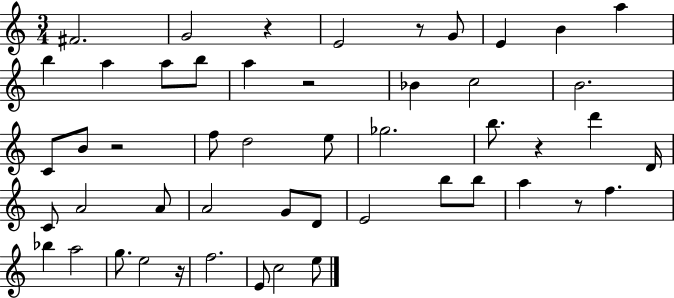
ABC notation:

X:1
T:
M:3/4
L:1/8
K:C
^F6 | G4 z2 | E4 z G | E2 B2 a2 |
b2 a2 a b | a2 z4 | _B2 c4 | B6 |
C B z4 | f d4 e | _g6 | b3/2 z2 d'2 D/2 |
C A4 A | A4 G D | E4 b b | a2 z f3 |
_b2 a4 | g3/2 e4 z/2 | f6 | E c4 e |]